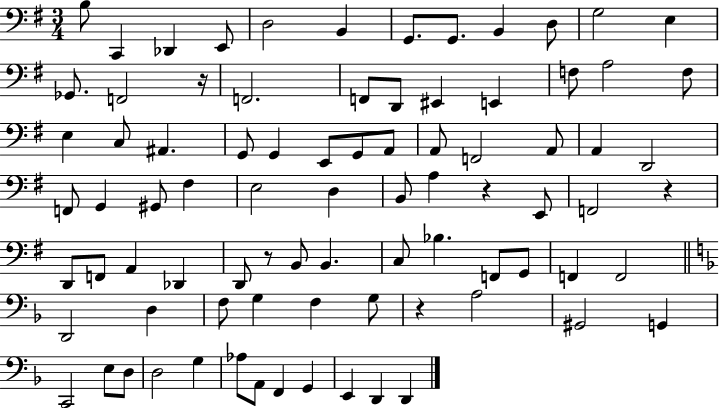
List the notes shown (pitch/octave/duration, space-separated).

B3/e C2/q Db2/q E2/e D3/h B2/q G2/e. G2/e. B2/q D3/e G3/h E3/q Gb2/e. F2/h R/s F2/h. F2/e D2/e E#2/q E2/q F3/e A3/h F3/e E3/q C3/e A#2/q. G2/e G2/q E2/e G2/e A2/e A2/e F2/h A2/e A2/q D2/h F2/e G2/q G#2/e F#3/q E3/h D3/q B2/e A3/q R/q E2/e F2/h R/q D2/e F2/e A2/q Db2/q D2/e R/e B2/e B2/q. C3/e Bb3/q. F2/e G2/e F2/q F2/h D2/h D3/q F3/e G3/q F3/q G3/e R/q A3/h G#2/h G2/q C2/h E3/e D3/e D3/h G3/q Ab3/e A2/e F2/q G2/q E2/q D2/q D2/q